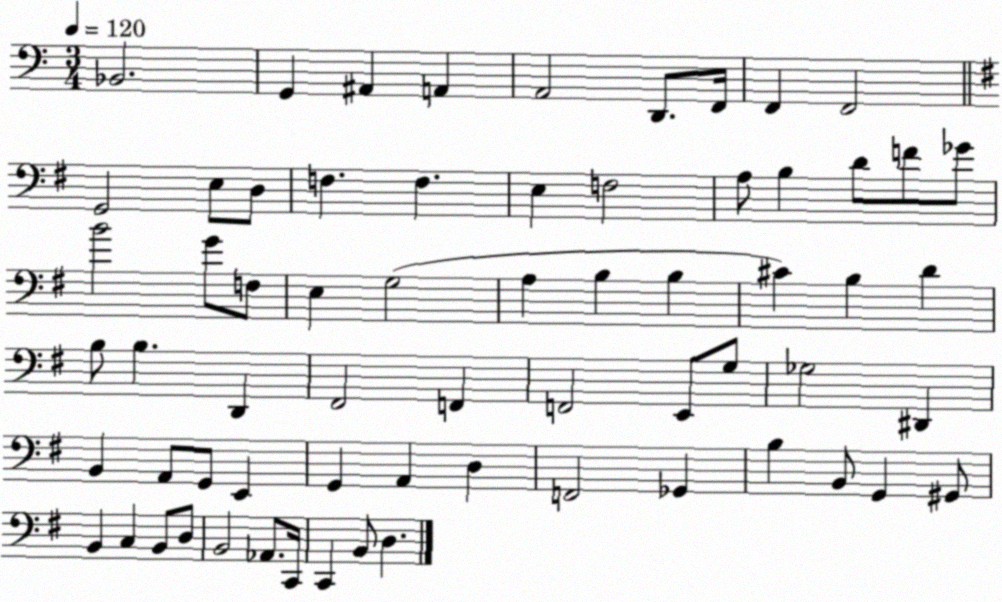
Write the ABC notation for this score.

X:1
T:
M:3/4
L:1/8
Q:1/4=120
K:C clef=bass
_B,,6 | G,,2 ^A,,2 =A,,2 | A,,4 D,,3/2 F,,/2 | F,,2 F,,4 ||
K:Em clef=bass
G,,4 E, D, | =F,3 =F,3 | E,2 =F,4 | A, B,2 D =F _G |
B4 G =F, | E,2 (G,4 | A,2 B,2 B,2 | ^C2) B,2 D2 |
B, B,3 D,,2 | F,,4 =F,,2 | =F,,4 E,, G, | _G,4 ^D,,2 |
B,,2 A,, G,, E,,2 | G,,2 A,,2 D,2 | =F,,4 _G,,2 | B,2 B,, G,,2 ^G,, |
B,,2 C,2 B,, D, | B,,4 _A,,3/2 C,,/2 | C,,2 B,, D,3 |]